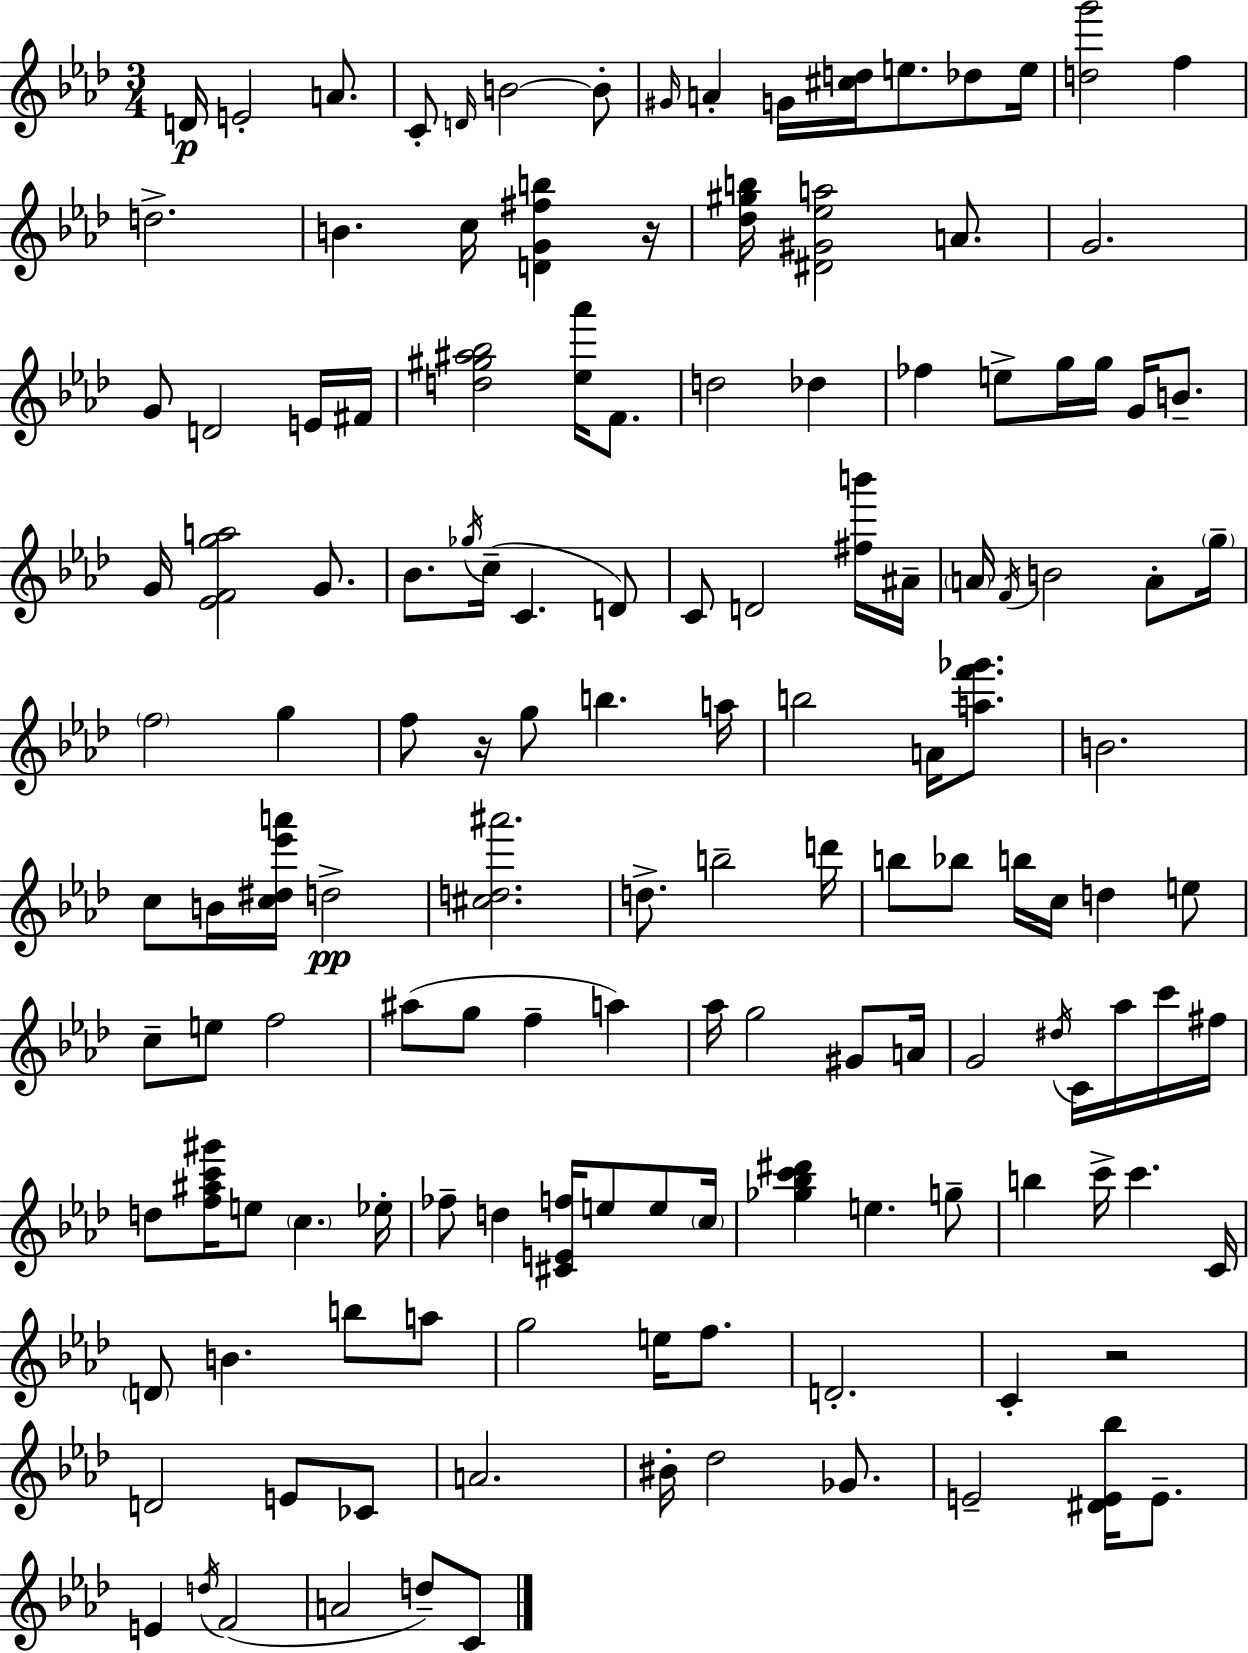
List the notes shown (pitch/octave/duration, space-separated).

D4/s E4/h A4/e. C4/e {D4/s} B4/h B4/e {G#4/s} A4/q G4/s [C#5,D5]/s E5/e. Db5/e E5/s [D5,G6]/h F5/q D5/h. B4/q. C5/s [D4,G4,F#5,B5]/q R/s [Db5,G#5,B5]/s [D#4,G#4,Eb5,A5]/h A4/e. G4/h. G4/e D4/h E4/s F#4/s [D5,G#5,A#5,Bb5]/h [Eb5,Ab6]/s F4/e. D5/h Db5/q Fb5/q E5/e G5/s G5/s G4/s B4/e. G4/s [Eb4,F4,G5,A5]/h G4/e. Bb4/e. {Gb5/s} C5/s C4/q. D4/e C4/e D4/h [F#5,B6]/s A#4/s A4/s {F4/s} B4/h A4/e G5/s F5/h G5/q F5/e R/s G5/e B5/q. A5/s B5/h A4/s [A5,F6,Gb6]/e. B4/h. C5/e B4/s [C5,D#5,Eb6,A6]/s D5/h [C#5,D5,A#6]/h. D5/e. B5/h D6/s B5/e Bb5/e B5/s C5/s D5/q E5/e C5/e E5/e F5/h A#5/e G5/e F5/q A5/q Ab5/s G5/h G#4/e A4/s G4/h {D#5/s} C4/s Ab5/s C6/s F#5/s D5/e [F5,A#5,C6,G#6]/s E5/e C5/q. Eb5/s Fb5/e D5/q [C#4,E4,F5]/s E5/e E5/e C5/s [Gb5,Bb5,C6,D#6]/q E5/q. G5/e B5/q C6/s C6/q. C4/s D4/e B4/q. B5/e A5/e G5/h E5/s F5/e. D4/h. C4/q R/h D4/h E4/e Cb4/e A4/h. B#4/s Db5/h Gb4/e. E4/h [D#4,E4,Bb5]/s E4/e. E4/q {D5/s} F4/h A4/h D5/e C4/e